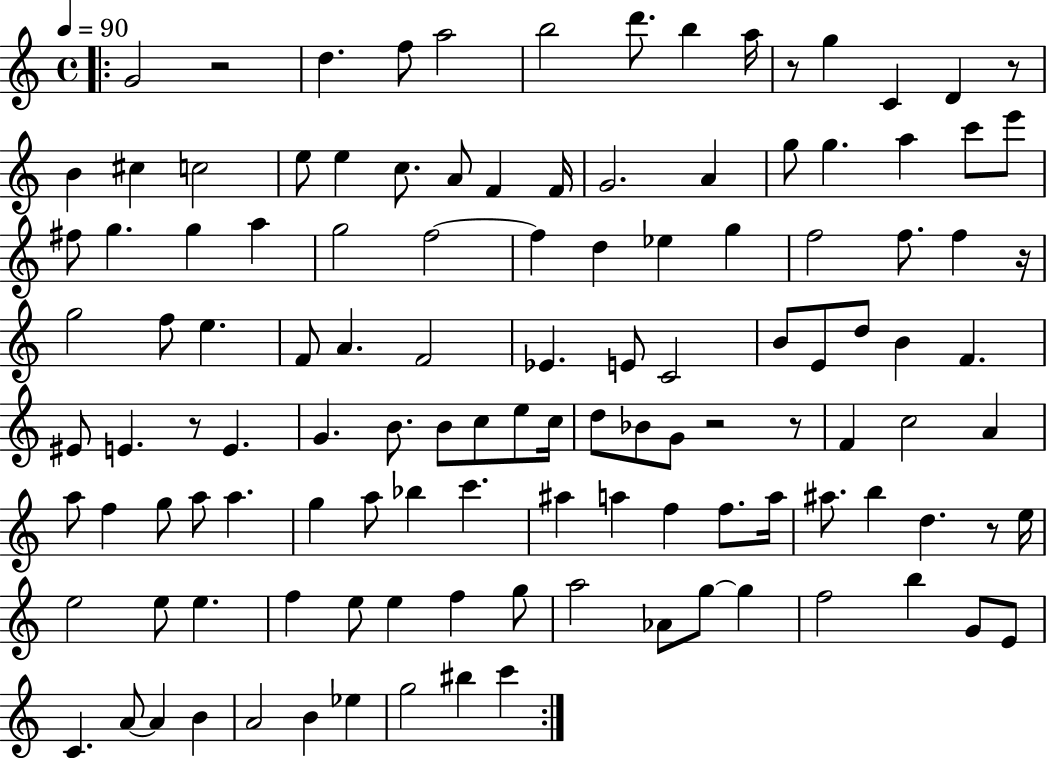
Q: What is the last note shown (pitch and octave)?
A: C6